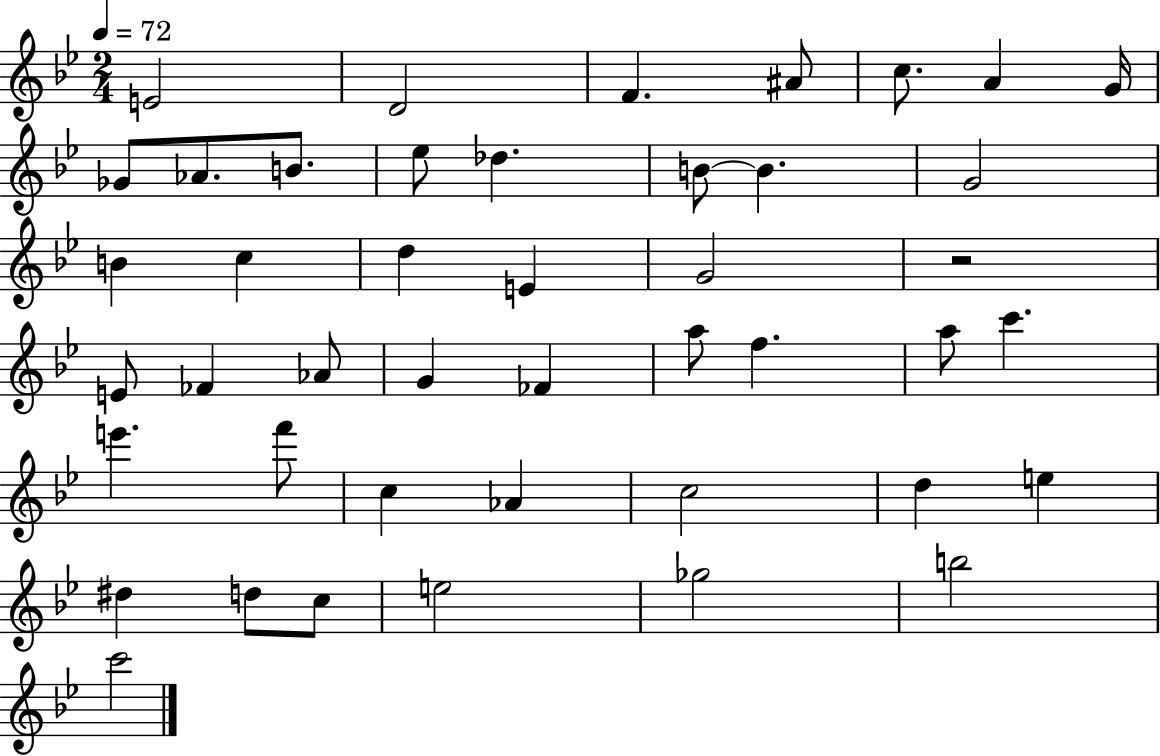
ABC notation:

X:1
T:
M:2/4
L:1/8
Q:1/4=72
K:Bb
=E4 | D4 | F3 ^A | c3/2 A2 G/2 |
_G _A3/2 =B3/2 | e _d3 | =B- =B3 | G4 |
=B2 c2 | d2 =E2 | G4 | z4 |
=E _F2 _A | G2 _F2 | a f3 | a c'3 |
=e'3 f' | c2 _A2 | c4 | d2 =e2 |
^d2 =d c | =e4 | _g4 | =b4 |
c'4 |]